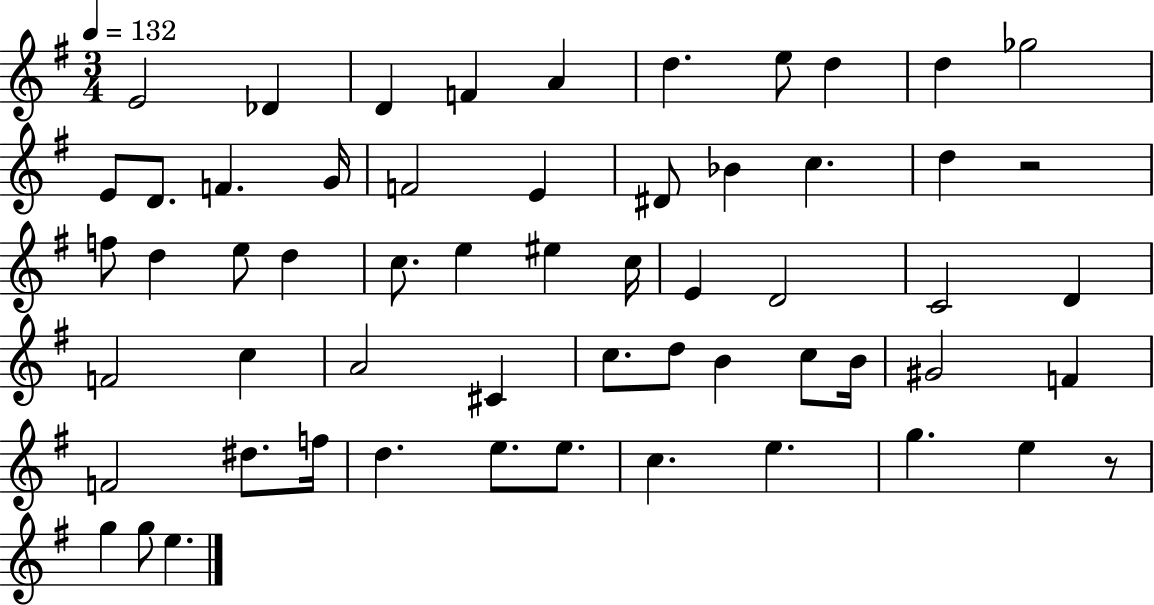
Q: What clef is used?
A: treble